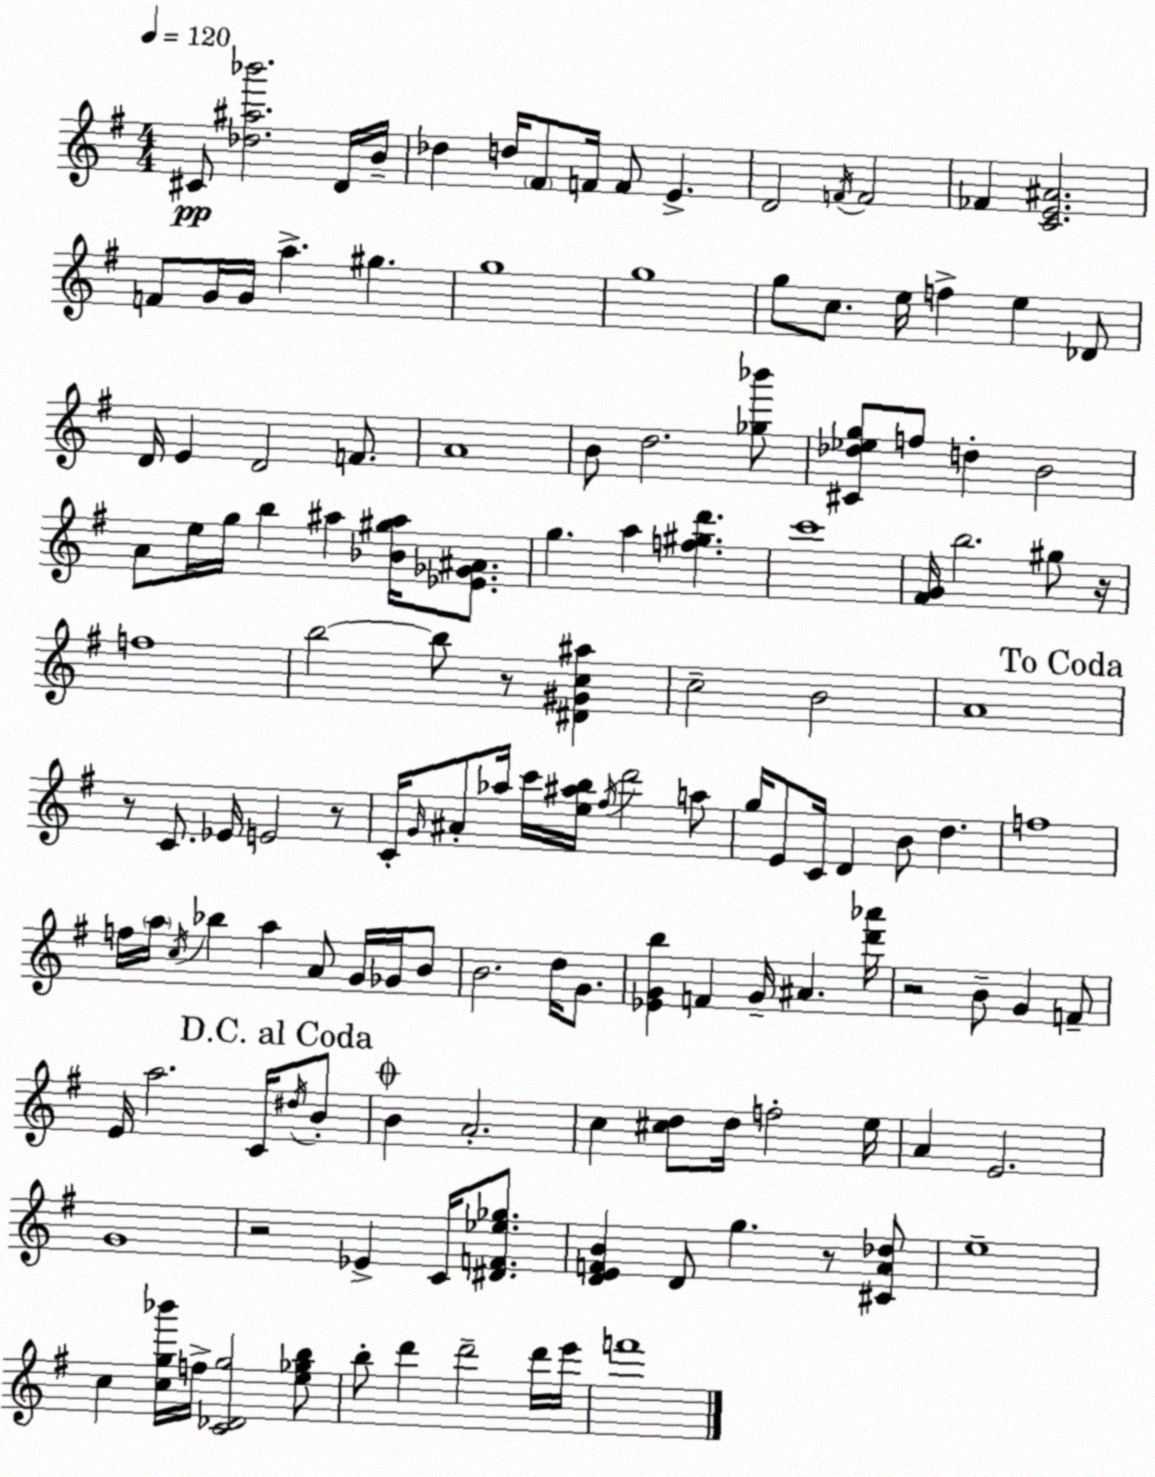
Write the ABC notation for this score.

X:1
T:
M:4/4
L:1/8
Q:1/4=120
K:Em
!pp!^C [_d^a_b']6 =D/2 !tenuto!=B/2 | _d2 =d/2 F =F/2 =F !accent!E3 | D4 {/=F/2} =F4 | _F2 [CE^A]6 |
=F G/2 G/2 !accent!a3 ^g3 | g8 | g8 | g c3/2 e/2 !accent!=f2 e2 _D |
D/2 E2 D4 =F3/2 | A8 | B d6 [_g_b'] | [^C_d_eg] =f .=d2 B4 |
A e/2 g/2 b2 ^a2 [_B^g^a]/2 [_E_G^A]3/2 | g3 a2 [=f^gd']3 | c'8 | [FG]/2 b6 ^g z/2 |
=f8 | b4- b z [^D^Gc^a]2 | !tenuto!c4 B4 | A8 "^To Coda"|
z C3/2 _E/2 =E4 z | .C/2 {G/2} .^A _a/2 c'/2 [e^ab]/2 {/f/2} d'4 =a | g/2 E C/2 D2 B d3 | =f8 |
=f/2 a/2 {/c/2} _b2 a2 A G/2 _G/2 =B | B6 d/2 G3/2 | [_EGb]2 =F2 !tenuto!G/2 ^A3 [d'_a']/2 | z4 !tenuto!B G2 !tenuto!=F |
E/2 a6 C/2 {/^d/2} .B "^D.C. al Coda"| !coda!B2 .A6 | c2 [^cd] d/2 .=f4 e/2 | A2 E6 |
G8 | z4 !accent!_E2 C/2 [^D=F_e_g]3/2 | [DE=FB]2 D g3 z [^CA_d] | !tenuto!e8 |
c2 [cg_b']/2 !accent!=f/2 [C_Dg]4 [e_g=b] | .b d'2 !tenuto!d'4 d'/2 e'/2 | =f'8 |]